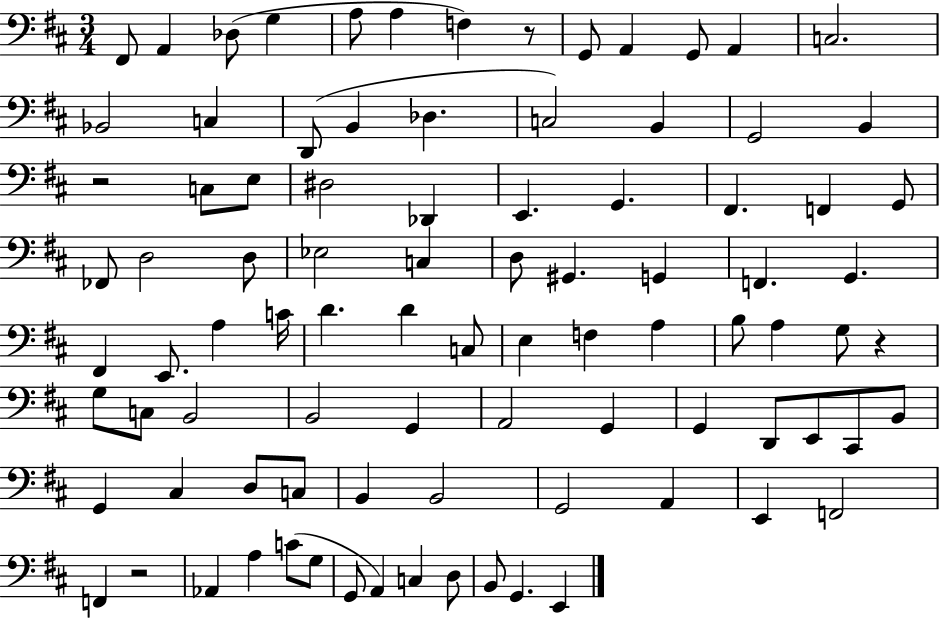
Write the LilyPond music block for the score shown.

{
  \clef bass
  \numericTimeSignature
  \time 3/4
  \key d \major
  fis,8 a,4 des8( g4 | a8 a4 f4) r8 | g,8 a,4 g,8 a,4 | c2. | \break bes,2 c4 | d,8( b,4 des4. | c2) b,4 | g,2 b,4 | \break r2 c8 e8 | dis2 des,4 | e,4. g,4. | fis,4. f,4 g,8 | \break fes,8 d2 d8 | ees2 c4 | d8 gis,4. g,4 | f,4. g,4. | \break fis,4 e,8. a4 c'16 | d'4. d'4 c8 | e4 f4 a4 | b8 a4 g8 r4 | \break g8 c8 b,2 | b,2 g,4 | a,2 g,4 | g,4 d,8 e,8 cis,8 b,8 | \break g,4 cis4 d8 c8 | b,4 b,2 | g,2 a,4 | e,4 f,2 | \break f,4 r2 | aes,4 a4 c'8( g8 | g,8 a,4) c4 d8 | b,8 g,4. e,4 | \break \bar "|."
}